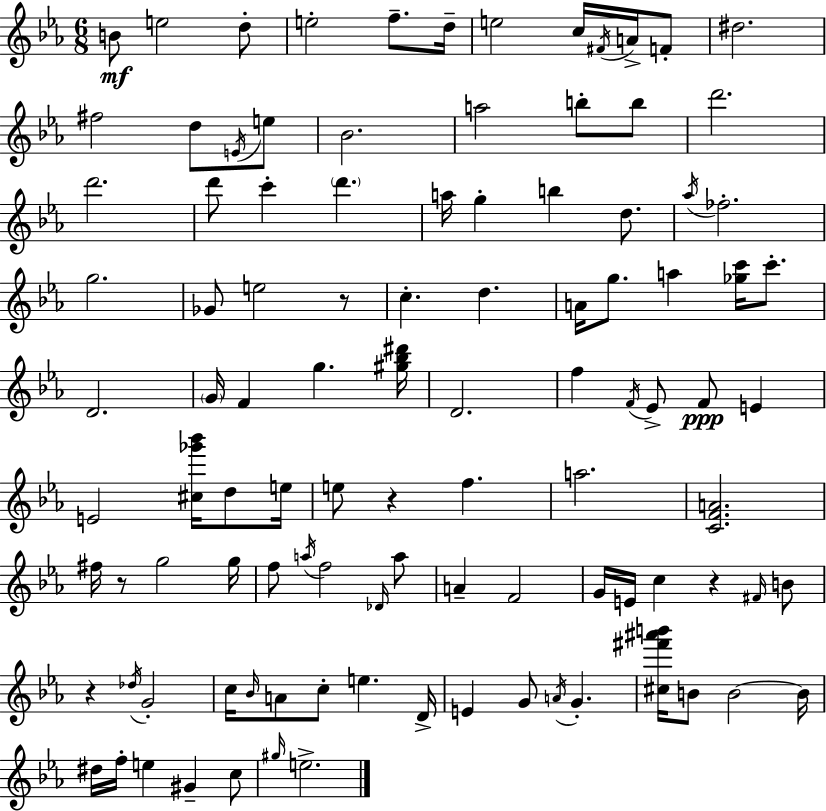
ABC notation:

X:1
T:
M:6/8
L:1/8
K:Cm
!mf!=B =e4 .d | .=e4 !tenuto!f3/2 !tenuto!d/2 | =e4 c/2 {/^F/2} !accent!=A/2 .=F | ^d6 |
^f4 d {/=E/2} =e | B6 | =a4 .=b =b | d'6 |
d'6 | d' .c'2 d'3 | =a/2 .g2 =b2 d3/2 | {/a/2} ._f6 |
g6 | _G =e4 z | .c3 d3 | =A/2 g3/2 =a2 [_gc']/2 .c'3/2 |
D6 | G/2 F2 g3 [^gb^d']/2 | D6 | f2 {/F/2} !accent!E !ppp!F =E2 |
=E4 [^c_g'b']/2 d =e/2 | =e z2 f3 | =a6 | [CF=A]6 |
^f/2 z g4 g/2 | f {/=a/2} f4 {_D/2} =a | !tenuto!=A2 F4 | G/2 =E/2 c2 z2 {^F/2} =B |
z2 {/_d/2} .G4 | c/2 {B/2} =A .c =e3 !accent!D/2 | =E2 G {/=A/2} .G3 | [^c^f'^a'=b']/2 =B =B4- =B/2 |
^d/2 .f/2 =e2 !tenuto!^G2 c | {^g/2} !accent!=e6 |]